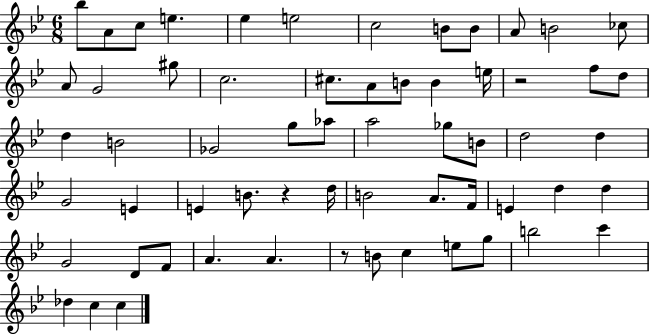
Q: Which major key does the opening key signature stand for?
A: Bb major